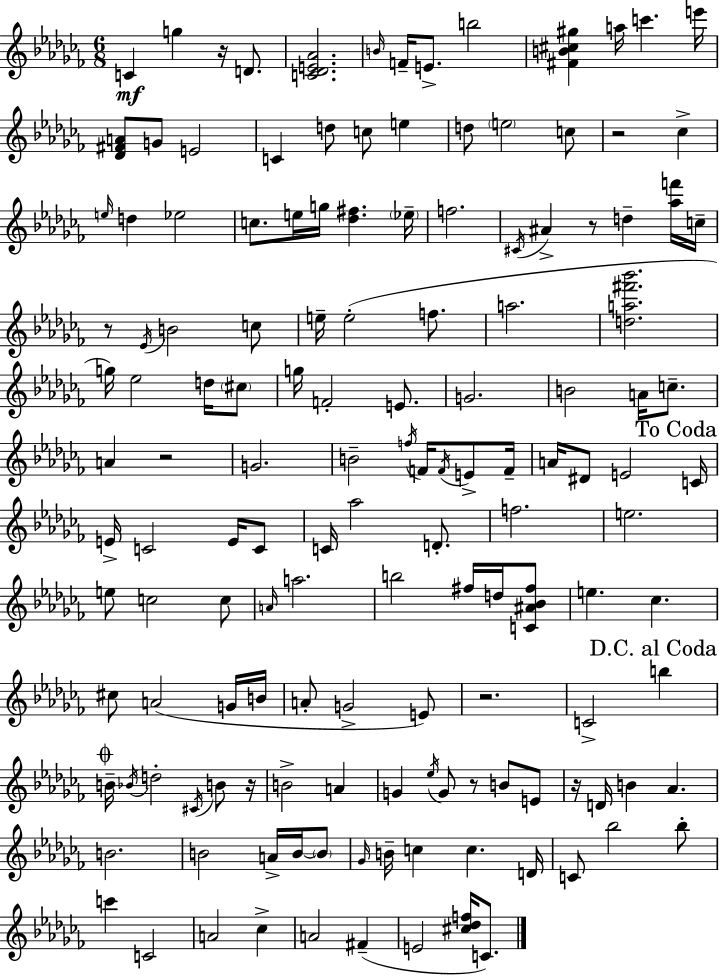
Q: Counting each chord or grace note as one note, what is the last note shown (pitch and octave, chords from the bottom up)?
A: C4